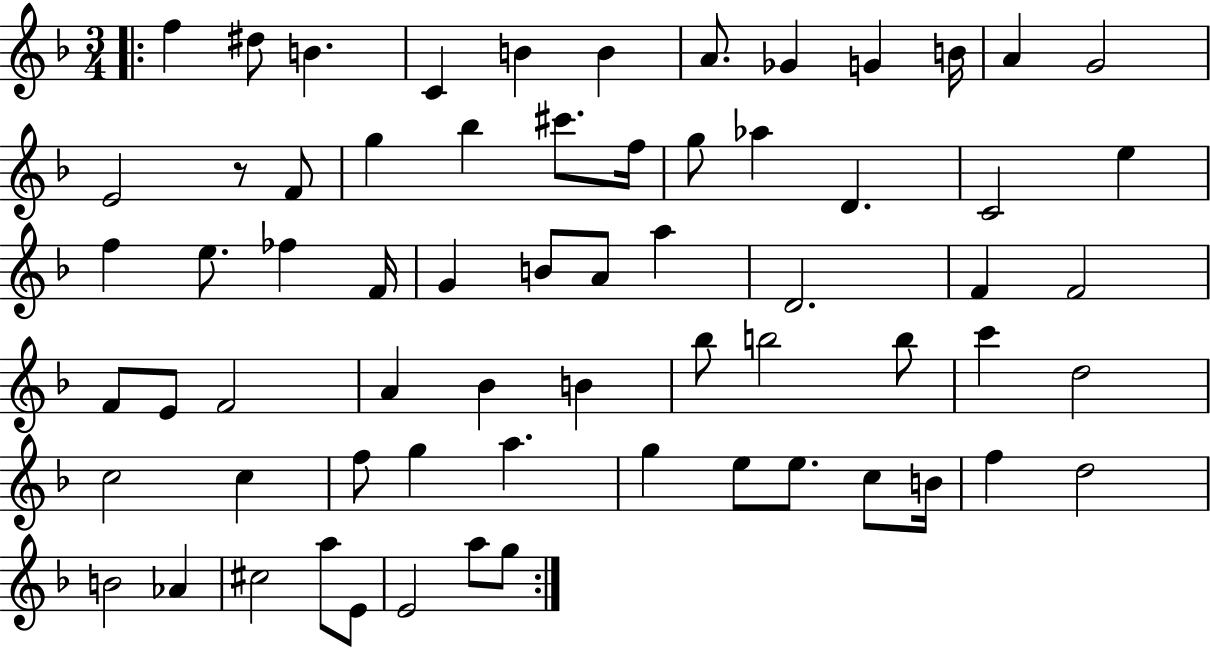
X:1
T:
M:3/4
L:1/8
K:F
|: f2 ^d =B3 | C2 =B2 =B2 | A3/2 _G2 =G2 =B/2 | A2 G4 |
E4 z F | g2 b2 ^c'3/2 f/2 | g _a2 D3 | C4 e2 |
f2 e3/2 _f2 =F/2 | G2 =B A a2 | D6 | F2 F4 |
F E F4 | A2 B2 =B2 | b =b4 =b | c'2 d4 |
c4 c2 | f g2 a3 | g2 e e3/2 c =B/2 | f2 d4 |
=B4 _A2 | ^c4 a E | E4 a g :|